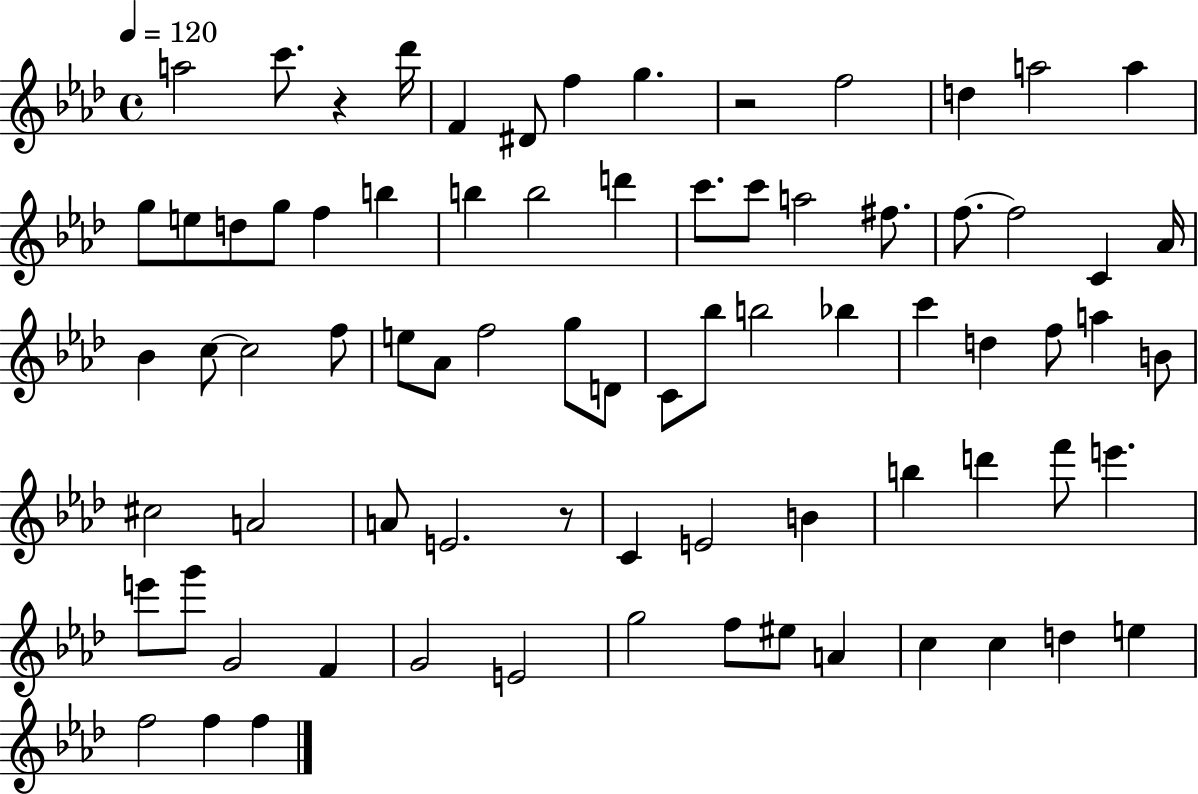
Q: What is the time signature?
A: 4/4